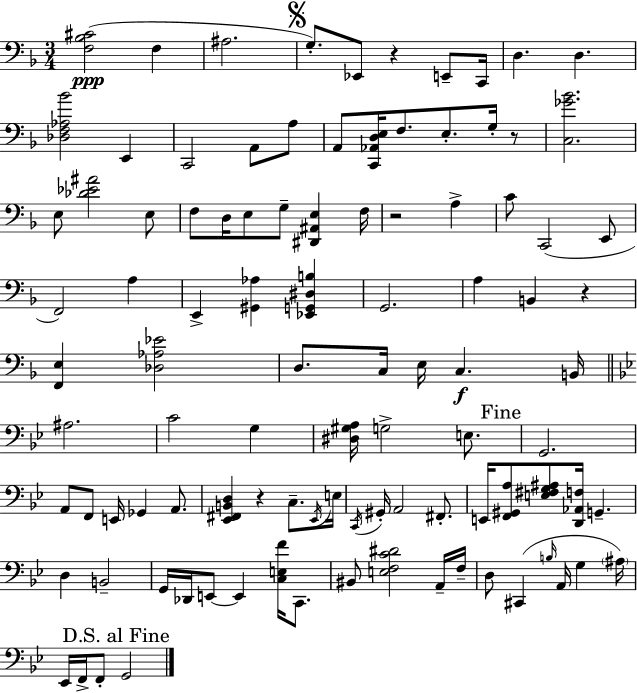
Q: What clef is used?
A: bass